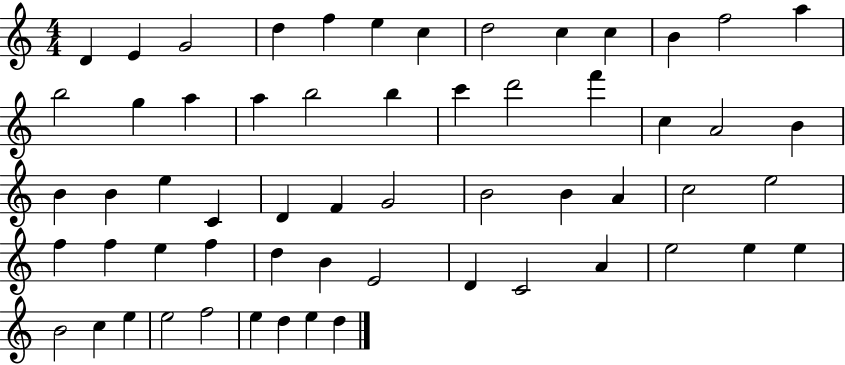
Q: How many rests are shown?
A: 0